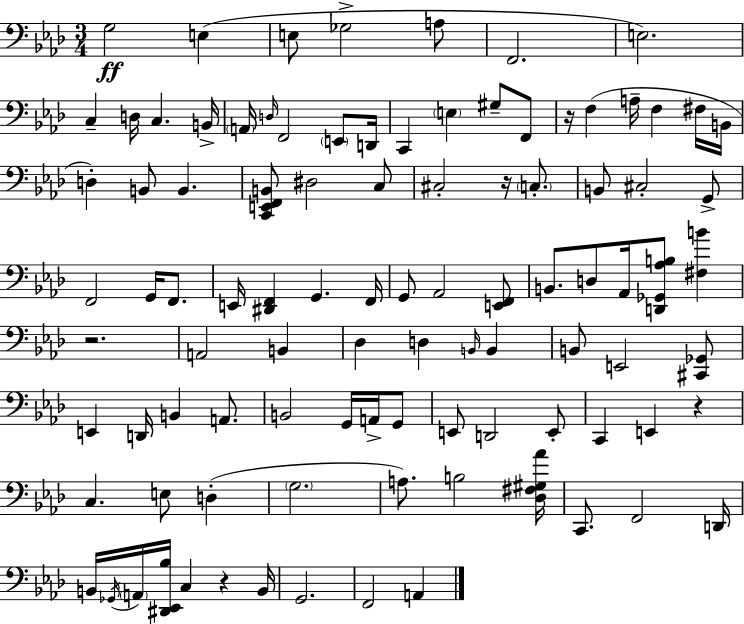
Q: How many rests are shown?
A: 5